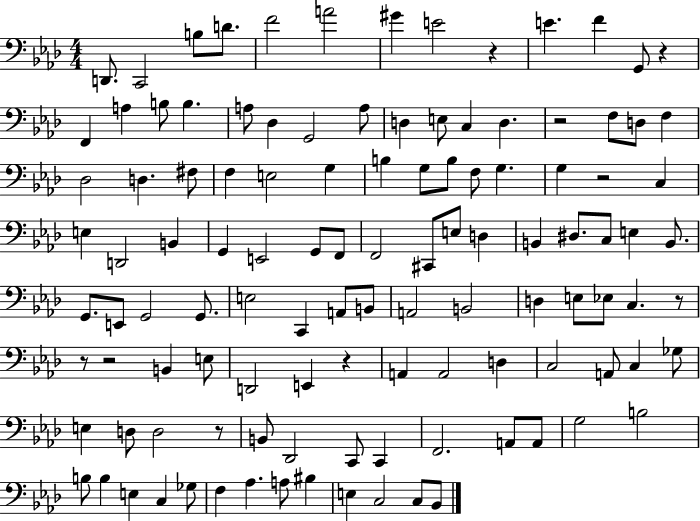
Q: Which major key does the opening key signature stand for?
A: Ab major